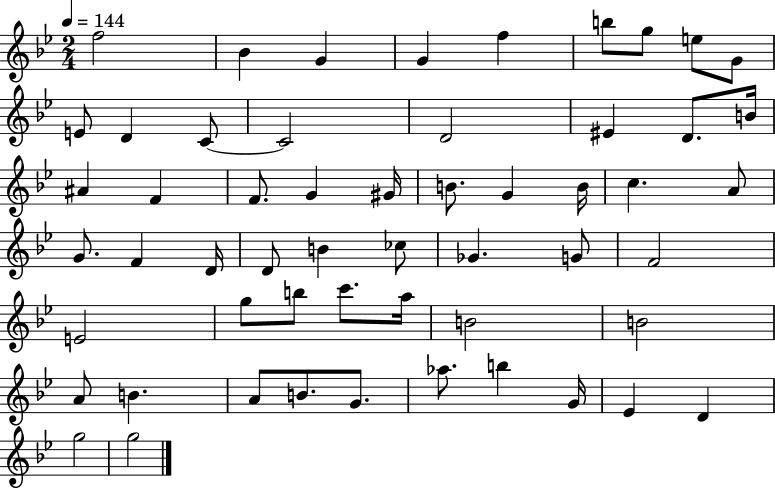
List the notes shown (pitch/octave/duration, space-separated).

F5/h Bb4/q G4/q G4/q F5/q B5/e G5/e E5/e G4/e E4/e D4/q C4/e C4/h D4/h E#4/q D4/e. B4/s A#4/q F4/q F4/e. G4/q G#4/s B4/e. G4/q B4/s C5/q. A4/e G4/e. F4/q D4/s D4/e B4/q Cb5/e Gb4/q. G4/e F4/h E4/h G5/e B5/e C6/e. A5/s B4/h B4/h A4/e B4/q. A4/e B4/e. G4/e. Ab5/e. B5/q G4/s Eb4/q D4/q G5/h G5/h